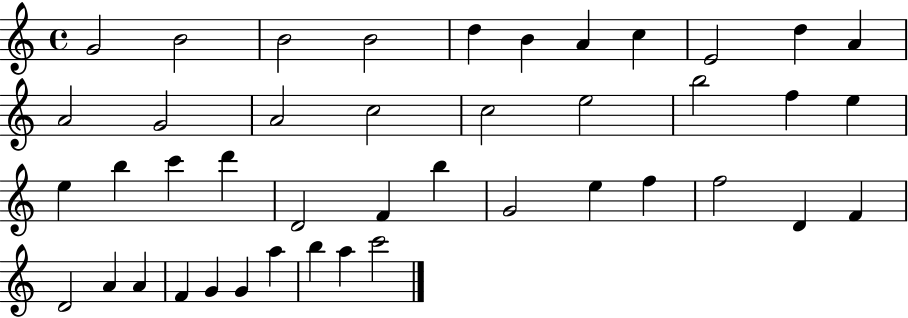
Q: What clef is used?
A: treble